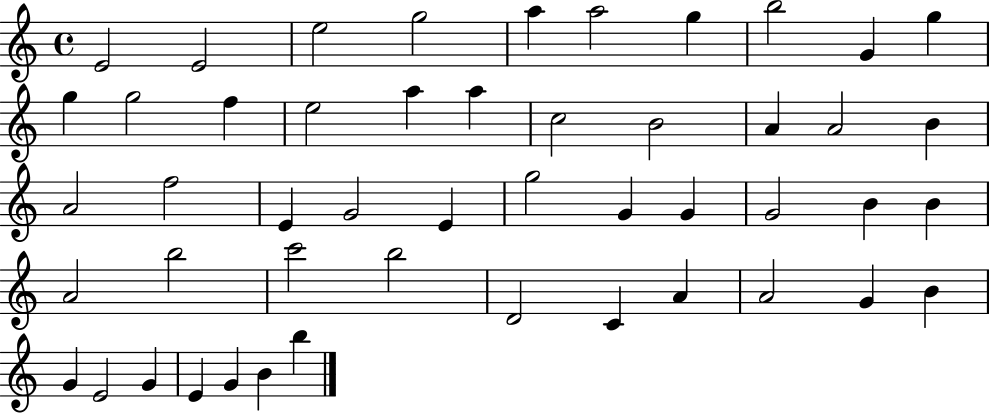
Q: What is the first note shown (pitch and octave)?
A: E4